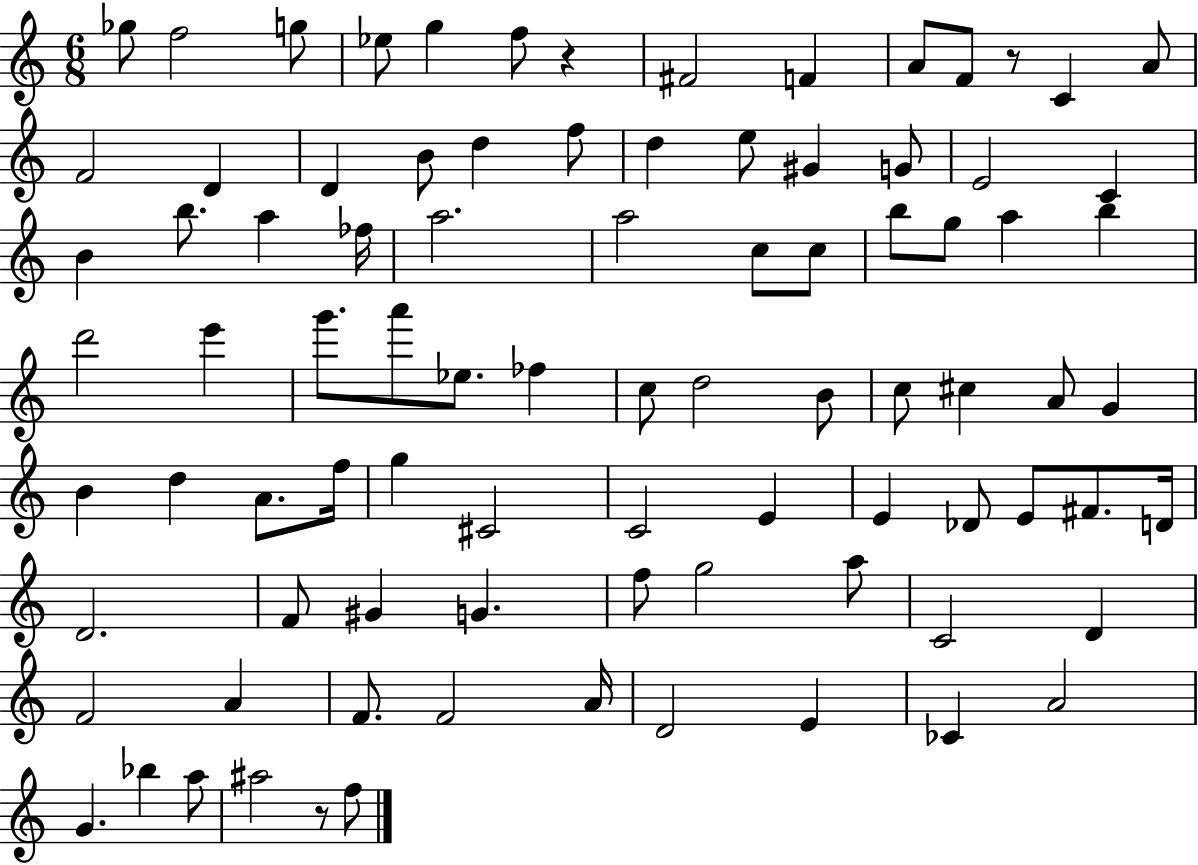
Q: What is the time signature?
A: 6/8